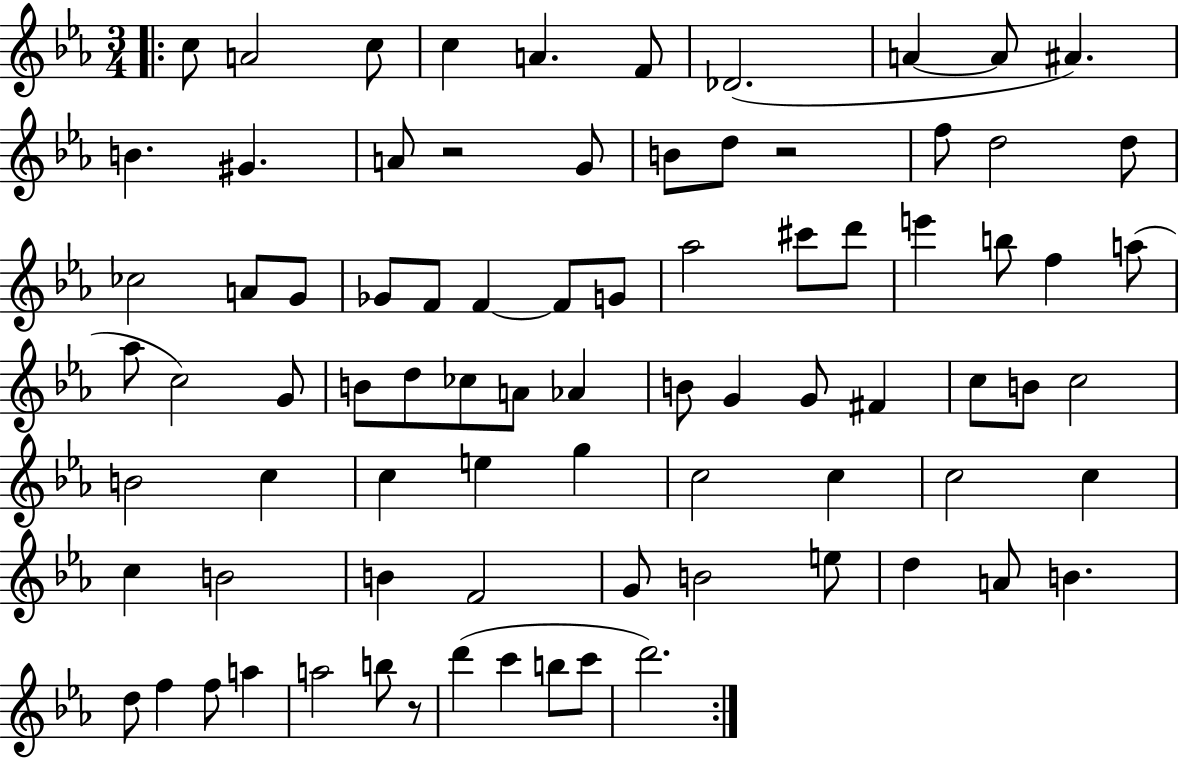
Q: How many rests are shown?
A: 3